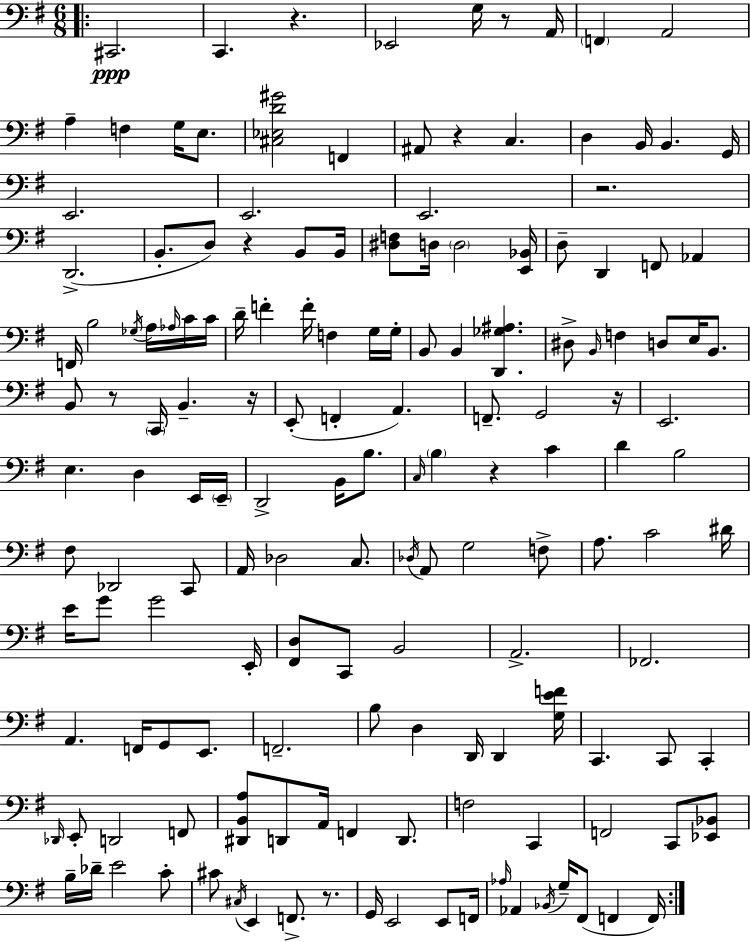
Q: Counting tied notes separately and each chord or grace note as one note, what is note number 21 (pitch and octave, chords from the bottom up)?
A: E2